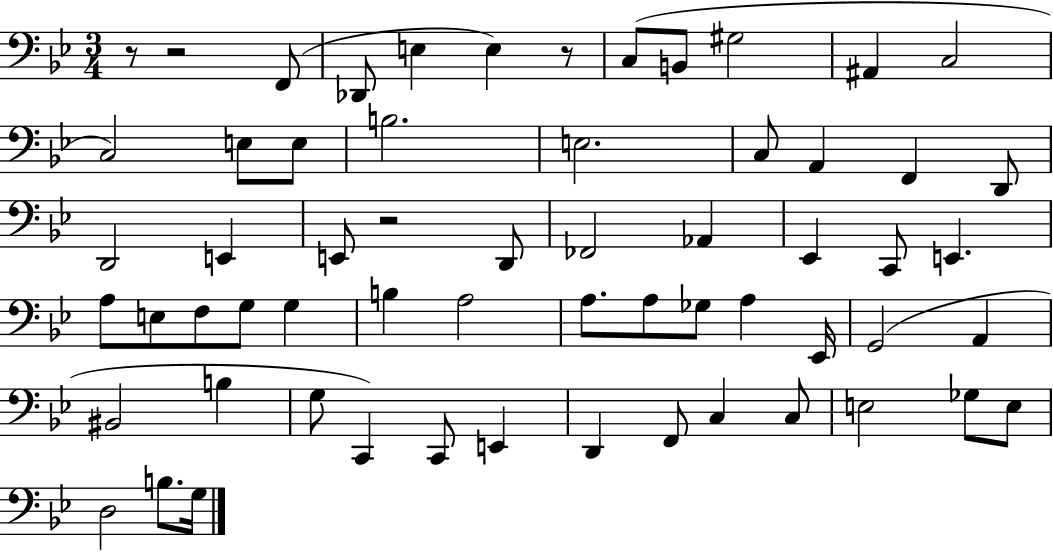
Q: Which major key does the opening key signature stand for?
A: Bb major